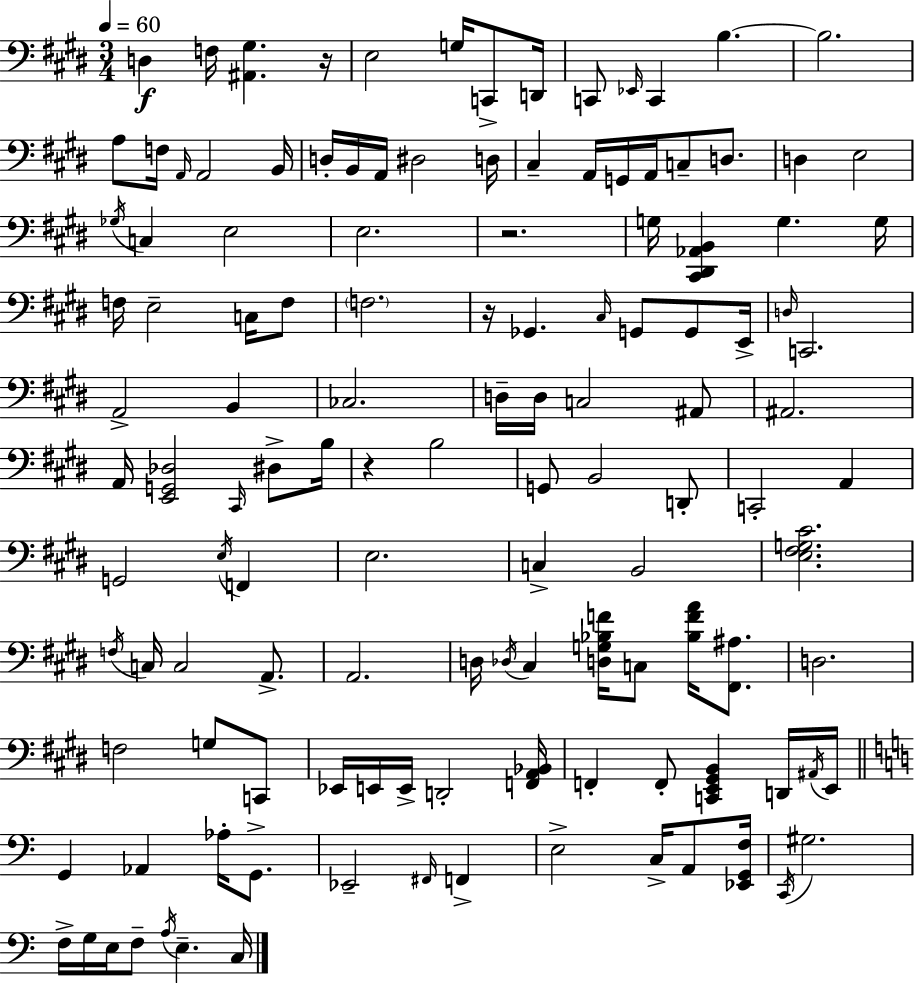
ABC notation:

X:1
T:
M:3/4
L:1/8
Q:1/4=60
K:E clef=bass
!f!=D,2 =F,/2 [^A,,G,]3 z/2 | E,4 =G,/2 !accent!=C,, =D,,/2 | =C,, {_E,,/2} =C,,2 B,3- | B,6 |
A, =F,/2 {A,,/2} A,,4 B,,/2 | .=D,/2 B,,/2 A,,/2 ^D,4 =D,/2 | !tenuto!C,2 A,,/2 =G,,/2 A,,/2 !tenuto!=C, =D,3/2 | =D,2 E,4 |
{/_G,/2} =C,2 E,4 | E,6 | z6 | =G,/2 [C,,D,,_A,,B,,]2 =G,3 =G,/2 |
=F,/2 !tenuto!E,4 =C,/2 =F, | =F,6 | z/2 _G,,3 {C,/2} =G,, =G,, !accent!E,,/2 | {=D,/2} =C,,6 |
!accent!A,,4 B,,2 | _C,6 | !tenuto!=D,/2 =D,/2 =C,4 ^A,, | ^A,,6 |
A,,/2 [E,,=G,,_D,]4 {C,,/2} !accent!^D, B,/2 | z2 B,4 | =G,, B,,4 .=D,, | .=C,,4 A,,2 |
=G,,4 {/E,/2} =F,,2 | E,6 | !accent!=C,2 B,,4 | [E,F,=G,C]6 |
{/=F,/2} =C,/2 =C,4 !accent!A,,3/2 | A,,6 | =D,/2 {/_D,/2} C,2 [=D,=G,_B,=F]/2 =C, [_B,=FA]/2 [^F,,^A,]3/2 | =D,6 |
=F,4 =G, =C,, | _E,,/2 =E,,/2 !accent!=E,,/2 .=D,,4 [=F,,A,,_B,,]/2 | .=F,,2 .=F,, [=C,,E,,G,,B,,]2 =D,,/2 {/^A,,/2} E,,/2 ||
K:Am clef=bass
G,,2 _A,,2 ._A,/2 !accent!G,,3/2 | !tenuto!_E,,4 {^F,,/2} !accent!=F,,2 | !accent!E,4 !accent!C,/2 A,, [_E,,G,,F,]/2 | {/C,,/2} ^G,6 |
!accent!F,/2 G,/2 E,/2 !tenuto!F, {/A,/2} !tenuto!E,3 C,/2 |]